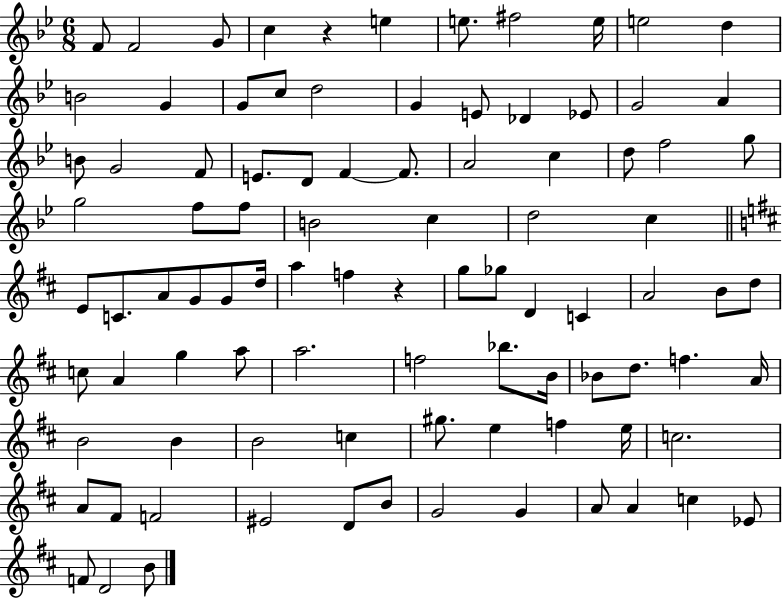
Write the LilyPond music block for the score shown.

{
  \clef treble
  \numericTimeSignature
  \time 6/8
  \key bes \major
  f'8 f'2 g'8 | c''4 r4 e''4 | e''8. fis''2 e''16 | e''2 d''4 | \break b'2 g'4 | g'8 c''8 d''2 | g'4 e'8 des'4 ees'8 | g'2 a'4 | \break b'8 g'2 f'8 | e'8. d'8 f'4~ f'8. | a'2 c''4 | d''8 f''2 g''8 | \break g''2 f''8 f''8 | b'2 c''4 | d''2 c''4 | \bar "||" \break \key b \minor e'8 c'8. a'8 g'8 g'8 d''16 | a''4 f''4 r4 | g''8 ges''8 d'4 c'4 | a'2 b'8 d''8 | \break c''8 a'4 g''4 a''8 | a''2. | f''2 bes''8. b'16 | bes'8 d''8. f''4. a'16 | \break b'2 b'4 | b'2 c''4 | gis''8. e''4 f''4 e''16 | c''2. | \break a'8 fis'8 f'2 | eis'2 d'8 b'8 | g'2 g'4 | a'8 a'4 c''4 ees'8 | \break f'8 d'2 b'8 | \bar "|."
}